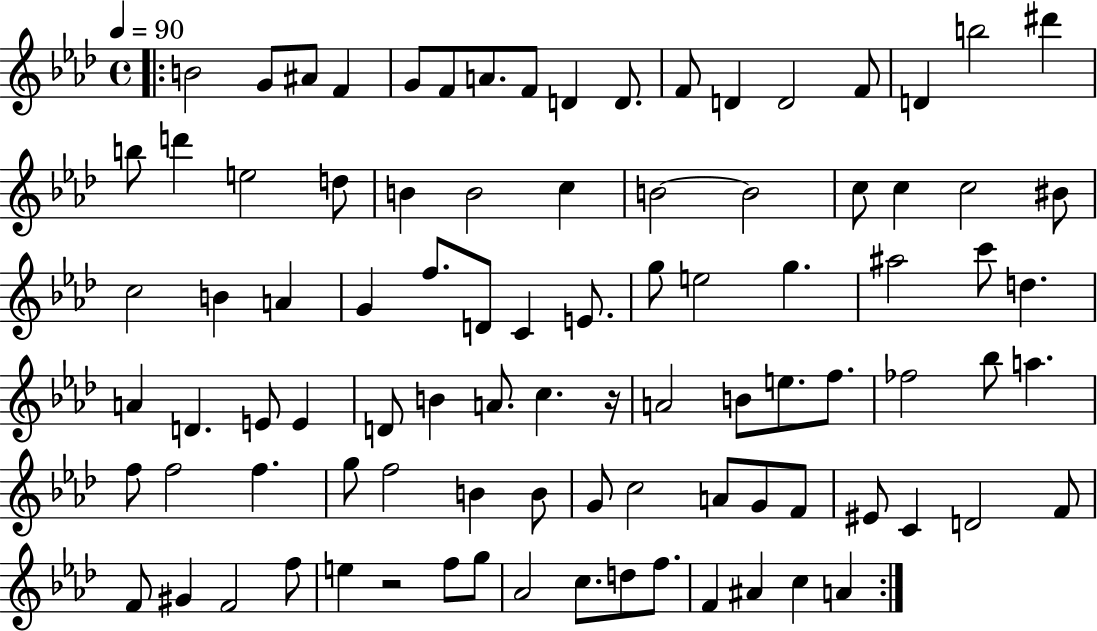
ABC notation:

X:1
T:
M:C
L:1/8
Q:1/4=90
K:Ab
|: =B4 G ^A F2 | G F =A3/2 F =D2 =D3/2 | F =D2 =D4 F | =D2 =b4 ^d'2 |
=b =d'2 =e4 =d | =B2 =B4 c2 | =B4- =B4 | c c2 c4 ^B |
c4 =B2 =A2 | G2 f3/2 =D C2 =E3/2 | g =e4 g3 | ^a4 c' =d3 |
=A2 =D3 =E =E2 | =D =B2 =A3/2 c3 z/2 | =A4 =B =e3/2 f3/2 | _f4 b =a3 |
f f4 f3 | g f4 =B2 =B | G c4 =A G F | ^E C2 =D4 F |
F ^G2 F4 f | =e2 z4 f g | A4 c3/2 =d f3/2 | F2 ^A2 c2 =A2 :|